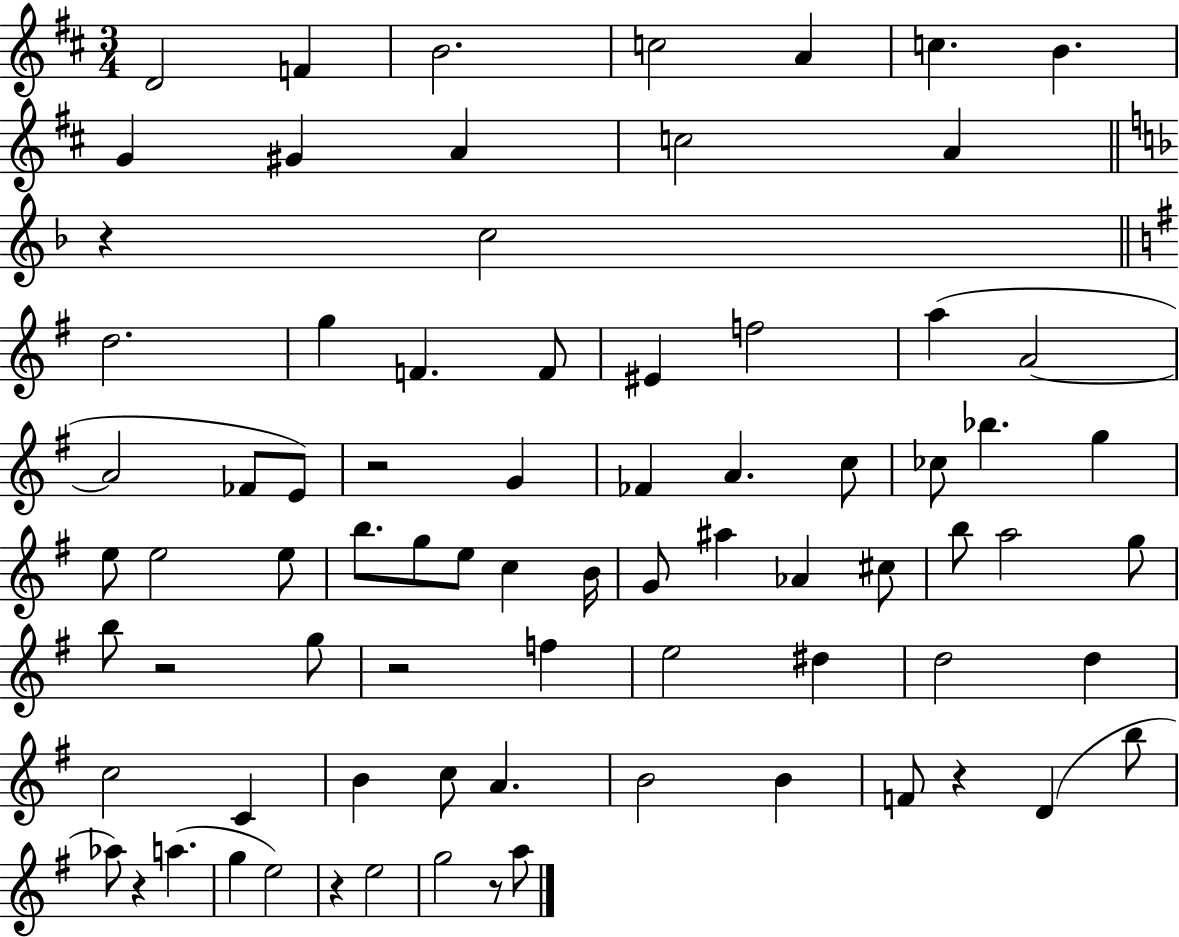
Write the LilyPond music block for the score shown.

{
  \clef treble
  \numericTimeSignature
  \time 3/4
  \key d \major
  d'2 f'4 | b'2. | c''2 a'4 | c''4. b'4. | \break g'4 gis'4 a'4 | c''2 a'4 | \bar "||" \break \key f \major r4 c''2 | \bar "||" \break \key g \major d''2. | g''4 f'4. f'8 | eis'4 f''2 | a''4( a'2~ | \break a'2 fes'8 e'8) | r2 g'4 | fes'4 a'4. c''8 | ces''8 bes''4. g''4 | \break e''8 e''2 e''8 | b''8. g''8 e''8 c''4 b'16 | g'8 ais''4 aes'4 cis''8 | b''8 a''2 g''8 | \break b''8 r2 g''8 | r2 f''4 | e''2 dis''4 | d''2 d''4 | \break c''2 c'4 | b'4 c''8 a'4. | b'2 b'4 | f'8 r4 d'4( b''8 | \break aes''8) r4 a''4.( | g''4 e''2) | r4 e''2 | g''2 r8 a''8 | \break \bar "|."
}